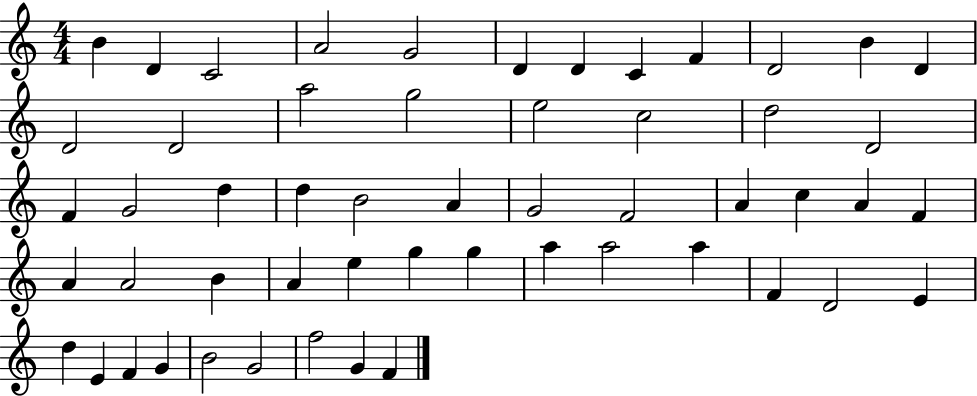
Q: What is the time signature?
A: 4/4